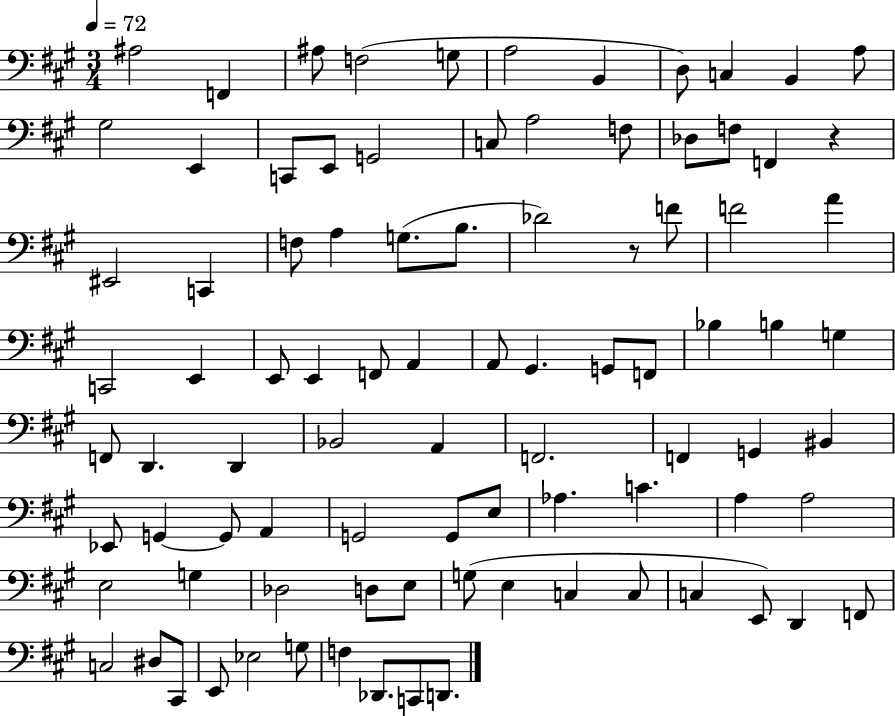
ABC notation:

X:1
T:
M:3/4
L:1/8
Q:1/4=72
K:A clef=bass
^A,4 =F,,2 | ^A, (=F,4 =G, | A,4 B,,2 | D,) =C,2 B,,2 A, |
G,4 E,,2 | =C,, E,, =G,,4 | =C, A,4 =F, | _D, =F, =F,,2 z2 |
^E,,4 =C,,2 | =F, A,2 (=G,3/2 B,3/2 | _D4) z =F | =F4 A2 |
=C,,4 E,,2 | E,, E,,2 =F,, A,,2 | A,, G,,3 =G,, =F,, | _B,2 =B,2 =G,2 |
=F,, D,,3 D,,2 | _B,,4 A,,2 | =F,,6 | =F,,2 =G,,2 ^B,,2 |
_E,, =G,,2- =G,, A,,2 | =G,,4 =G,, E, | _A,3 =C3 | A,2 A,4 |
E,4 =G,2 | _D,4 =D, E, | (=G, E,2 =C,2 =C, | =C,2 E,,) D,,2 =F,, |
=C,4 ^D, ^C,, | E,, _E,4 =G, | =F,2 _D,,3/2 =C,, =D,,3/2 |]